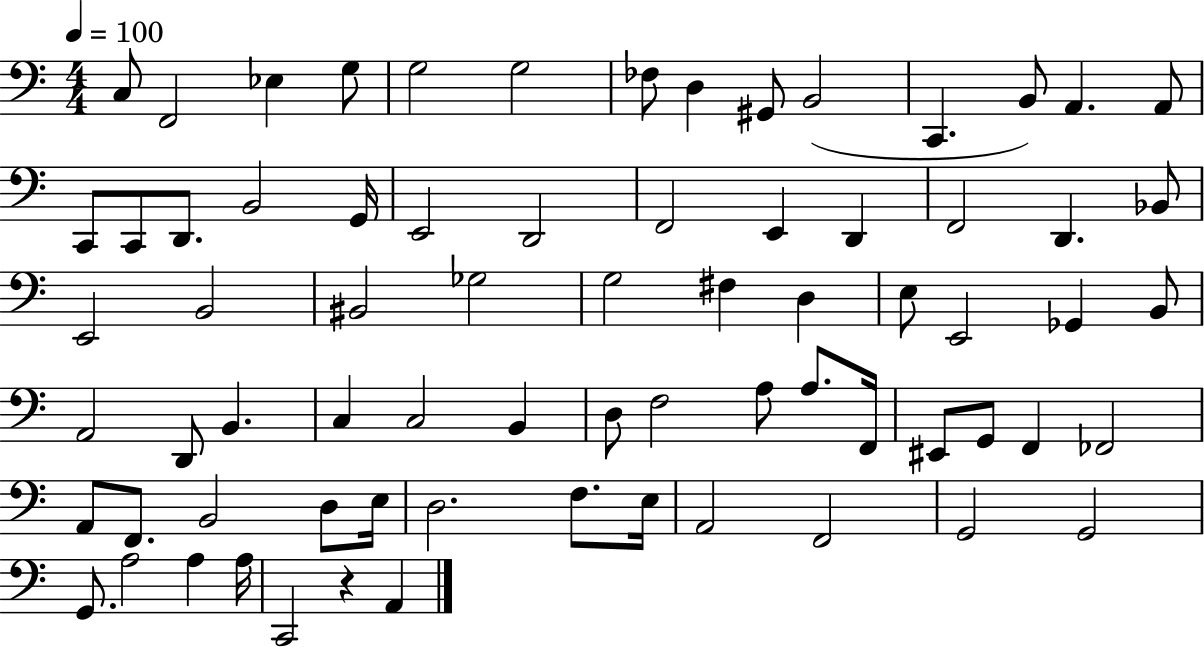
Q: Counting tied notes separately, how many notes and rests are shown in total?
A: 72